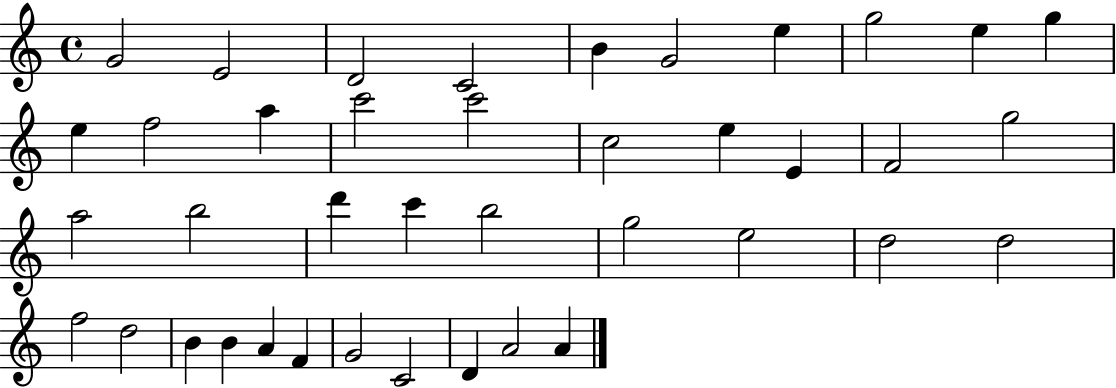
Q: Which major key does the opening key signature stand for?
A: C major